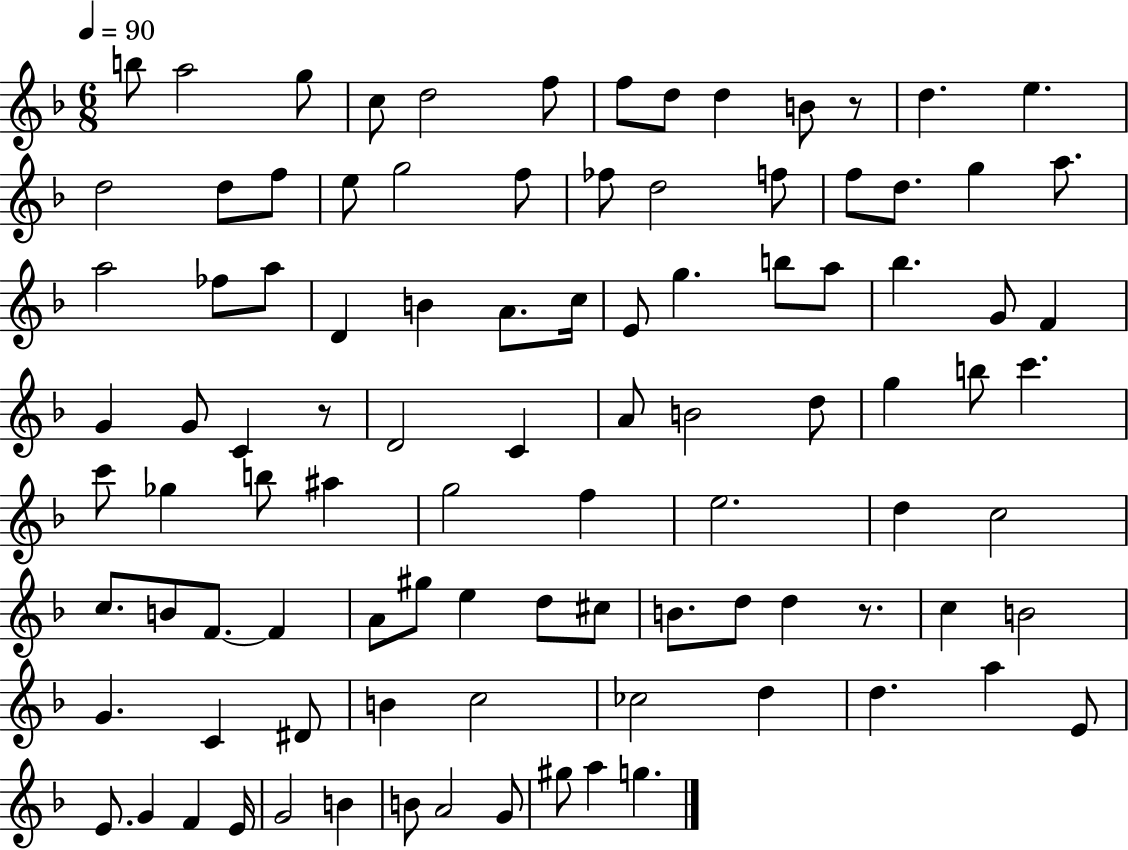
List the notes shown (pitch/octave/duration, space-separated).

B5/e A5/h G5/e C5/e D5/h F5/e F5/e D5/e D5/q B4/e R/e D5/q. E5/q. D5/h D5/e F5/e E5/e G5/h F5/e Fb5/e D5/h F5/e F5/e D5/e. G5/q A5/e. A5/h Fb5/e A5/e D4/q B4/q A4/e. C5/s E4/e G5/q. B5/e A5/e Bb5/q. G4/e F4/q G4/q G4/e C4/q R/e D4/h C4/q A4/e B4/h D5/e G5/q B5/e C6/q. C6/e Gb5/q B5/e A#5/q G5/h F5/q E5/h. D5/q C5/h C5/e. B4/e F4/e. F4/q A4/e G#5/e E5/q D5/e C#5/e B4/e. D5/e D5/q R/e. C5/q B4/h G4/q. C4/q D#4/e B4/q C5/h Cb5/h D5/q D5/q. A5/q E4/e E4/e. G4/q F4/q E4/s G4/h B4/q B4/e A4/h G4/e G#5/e A5/q G5/q.